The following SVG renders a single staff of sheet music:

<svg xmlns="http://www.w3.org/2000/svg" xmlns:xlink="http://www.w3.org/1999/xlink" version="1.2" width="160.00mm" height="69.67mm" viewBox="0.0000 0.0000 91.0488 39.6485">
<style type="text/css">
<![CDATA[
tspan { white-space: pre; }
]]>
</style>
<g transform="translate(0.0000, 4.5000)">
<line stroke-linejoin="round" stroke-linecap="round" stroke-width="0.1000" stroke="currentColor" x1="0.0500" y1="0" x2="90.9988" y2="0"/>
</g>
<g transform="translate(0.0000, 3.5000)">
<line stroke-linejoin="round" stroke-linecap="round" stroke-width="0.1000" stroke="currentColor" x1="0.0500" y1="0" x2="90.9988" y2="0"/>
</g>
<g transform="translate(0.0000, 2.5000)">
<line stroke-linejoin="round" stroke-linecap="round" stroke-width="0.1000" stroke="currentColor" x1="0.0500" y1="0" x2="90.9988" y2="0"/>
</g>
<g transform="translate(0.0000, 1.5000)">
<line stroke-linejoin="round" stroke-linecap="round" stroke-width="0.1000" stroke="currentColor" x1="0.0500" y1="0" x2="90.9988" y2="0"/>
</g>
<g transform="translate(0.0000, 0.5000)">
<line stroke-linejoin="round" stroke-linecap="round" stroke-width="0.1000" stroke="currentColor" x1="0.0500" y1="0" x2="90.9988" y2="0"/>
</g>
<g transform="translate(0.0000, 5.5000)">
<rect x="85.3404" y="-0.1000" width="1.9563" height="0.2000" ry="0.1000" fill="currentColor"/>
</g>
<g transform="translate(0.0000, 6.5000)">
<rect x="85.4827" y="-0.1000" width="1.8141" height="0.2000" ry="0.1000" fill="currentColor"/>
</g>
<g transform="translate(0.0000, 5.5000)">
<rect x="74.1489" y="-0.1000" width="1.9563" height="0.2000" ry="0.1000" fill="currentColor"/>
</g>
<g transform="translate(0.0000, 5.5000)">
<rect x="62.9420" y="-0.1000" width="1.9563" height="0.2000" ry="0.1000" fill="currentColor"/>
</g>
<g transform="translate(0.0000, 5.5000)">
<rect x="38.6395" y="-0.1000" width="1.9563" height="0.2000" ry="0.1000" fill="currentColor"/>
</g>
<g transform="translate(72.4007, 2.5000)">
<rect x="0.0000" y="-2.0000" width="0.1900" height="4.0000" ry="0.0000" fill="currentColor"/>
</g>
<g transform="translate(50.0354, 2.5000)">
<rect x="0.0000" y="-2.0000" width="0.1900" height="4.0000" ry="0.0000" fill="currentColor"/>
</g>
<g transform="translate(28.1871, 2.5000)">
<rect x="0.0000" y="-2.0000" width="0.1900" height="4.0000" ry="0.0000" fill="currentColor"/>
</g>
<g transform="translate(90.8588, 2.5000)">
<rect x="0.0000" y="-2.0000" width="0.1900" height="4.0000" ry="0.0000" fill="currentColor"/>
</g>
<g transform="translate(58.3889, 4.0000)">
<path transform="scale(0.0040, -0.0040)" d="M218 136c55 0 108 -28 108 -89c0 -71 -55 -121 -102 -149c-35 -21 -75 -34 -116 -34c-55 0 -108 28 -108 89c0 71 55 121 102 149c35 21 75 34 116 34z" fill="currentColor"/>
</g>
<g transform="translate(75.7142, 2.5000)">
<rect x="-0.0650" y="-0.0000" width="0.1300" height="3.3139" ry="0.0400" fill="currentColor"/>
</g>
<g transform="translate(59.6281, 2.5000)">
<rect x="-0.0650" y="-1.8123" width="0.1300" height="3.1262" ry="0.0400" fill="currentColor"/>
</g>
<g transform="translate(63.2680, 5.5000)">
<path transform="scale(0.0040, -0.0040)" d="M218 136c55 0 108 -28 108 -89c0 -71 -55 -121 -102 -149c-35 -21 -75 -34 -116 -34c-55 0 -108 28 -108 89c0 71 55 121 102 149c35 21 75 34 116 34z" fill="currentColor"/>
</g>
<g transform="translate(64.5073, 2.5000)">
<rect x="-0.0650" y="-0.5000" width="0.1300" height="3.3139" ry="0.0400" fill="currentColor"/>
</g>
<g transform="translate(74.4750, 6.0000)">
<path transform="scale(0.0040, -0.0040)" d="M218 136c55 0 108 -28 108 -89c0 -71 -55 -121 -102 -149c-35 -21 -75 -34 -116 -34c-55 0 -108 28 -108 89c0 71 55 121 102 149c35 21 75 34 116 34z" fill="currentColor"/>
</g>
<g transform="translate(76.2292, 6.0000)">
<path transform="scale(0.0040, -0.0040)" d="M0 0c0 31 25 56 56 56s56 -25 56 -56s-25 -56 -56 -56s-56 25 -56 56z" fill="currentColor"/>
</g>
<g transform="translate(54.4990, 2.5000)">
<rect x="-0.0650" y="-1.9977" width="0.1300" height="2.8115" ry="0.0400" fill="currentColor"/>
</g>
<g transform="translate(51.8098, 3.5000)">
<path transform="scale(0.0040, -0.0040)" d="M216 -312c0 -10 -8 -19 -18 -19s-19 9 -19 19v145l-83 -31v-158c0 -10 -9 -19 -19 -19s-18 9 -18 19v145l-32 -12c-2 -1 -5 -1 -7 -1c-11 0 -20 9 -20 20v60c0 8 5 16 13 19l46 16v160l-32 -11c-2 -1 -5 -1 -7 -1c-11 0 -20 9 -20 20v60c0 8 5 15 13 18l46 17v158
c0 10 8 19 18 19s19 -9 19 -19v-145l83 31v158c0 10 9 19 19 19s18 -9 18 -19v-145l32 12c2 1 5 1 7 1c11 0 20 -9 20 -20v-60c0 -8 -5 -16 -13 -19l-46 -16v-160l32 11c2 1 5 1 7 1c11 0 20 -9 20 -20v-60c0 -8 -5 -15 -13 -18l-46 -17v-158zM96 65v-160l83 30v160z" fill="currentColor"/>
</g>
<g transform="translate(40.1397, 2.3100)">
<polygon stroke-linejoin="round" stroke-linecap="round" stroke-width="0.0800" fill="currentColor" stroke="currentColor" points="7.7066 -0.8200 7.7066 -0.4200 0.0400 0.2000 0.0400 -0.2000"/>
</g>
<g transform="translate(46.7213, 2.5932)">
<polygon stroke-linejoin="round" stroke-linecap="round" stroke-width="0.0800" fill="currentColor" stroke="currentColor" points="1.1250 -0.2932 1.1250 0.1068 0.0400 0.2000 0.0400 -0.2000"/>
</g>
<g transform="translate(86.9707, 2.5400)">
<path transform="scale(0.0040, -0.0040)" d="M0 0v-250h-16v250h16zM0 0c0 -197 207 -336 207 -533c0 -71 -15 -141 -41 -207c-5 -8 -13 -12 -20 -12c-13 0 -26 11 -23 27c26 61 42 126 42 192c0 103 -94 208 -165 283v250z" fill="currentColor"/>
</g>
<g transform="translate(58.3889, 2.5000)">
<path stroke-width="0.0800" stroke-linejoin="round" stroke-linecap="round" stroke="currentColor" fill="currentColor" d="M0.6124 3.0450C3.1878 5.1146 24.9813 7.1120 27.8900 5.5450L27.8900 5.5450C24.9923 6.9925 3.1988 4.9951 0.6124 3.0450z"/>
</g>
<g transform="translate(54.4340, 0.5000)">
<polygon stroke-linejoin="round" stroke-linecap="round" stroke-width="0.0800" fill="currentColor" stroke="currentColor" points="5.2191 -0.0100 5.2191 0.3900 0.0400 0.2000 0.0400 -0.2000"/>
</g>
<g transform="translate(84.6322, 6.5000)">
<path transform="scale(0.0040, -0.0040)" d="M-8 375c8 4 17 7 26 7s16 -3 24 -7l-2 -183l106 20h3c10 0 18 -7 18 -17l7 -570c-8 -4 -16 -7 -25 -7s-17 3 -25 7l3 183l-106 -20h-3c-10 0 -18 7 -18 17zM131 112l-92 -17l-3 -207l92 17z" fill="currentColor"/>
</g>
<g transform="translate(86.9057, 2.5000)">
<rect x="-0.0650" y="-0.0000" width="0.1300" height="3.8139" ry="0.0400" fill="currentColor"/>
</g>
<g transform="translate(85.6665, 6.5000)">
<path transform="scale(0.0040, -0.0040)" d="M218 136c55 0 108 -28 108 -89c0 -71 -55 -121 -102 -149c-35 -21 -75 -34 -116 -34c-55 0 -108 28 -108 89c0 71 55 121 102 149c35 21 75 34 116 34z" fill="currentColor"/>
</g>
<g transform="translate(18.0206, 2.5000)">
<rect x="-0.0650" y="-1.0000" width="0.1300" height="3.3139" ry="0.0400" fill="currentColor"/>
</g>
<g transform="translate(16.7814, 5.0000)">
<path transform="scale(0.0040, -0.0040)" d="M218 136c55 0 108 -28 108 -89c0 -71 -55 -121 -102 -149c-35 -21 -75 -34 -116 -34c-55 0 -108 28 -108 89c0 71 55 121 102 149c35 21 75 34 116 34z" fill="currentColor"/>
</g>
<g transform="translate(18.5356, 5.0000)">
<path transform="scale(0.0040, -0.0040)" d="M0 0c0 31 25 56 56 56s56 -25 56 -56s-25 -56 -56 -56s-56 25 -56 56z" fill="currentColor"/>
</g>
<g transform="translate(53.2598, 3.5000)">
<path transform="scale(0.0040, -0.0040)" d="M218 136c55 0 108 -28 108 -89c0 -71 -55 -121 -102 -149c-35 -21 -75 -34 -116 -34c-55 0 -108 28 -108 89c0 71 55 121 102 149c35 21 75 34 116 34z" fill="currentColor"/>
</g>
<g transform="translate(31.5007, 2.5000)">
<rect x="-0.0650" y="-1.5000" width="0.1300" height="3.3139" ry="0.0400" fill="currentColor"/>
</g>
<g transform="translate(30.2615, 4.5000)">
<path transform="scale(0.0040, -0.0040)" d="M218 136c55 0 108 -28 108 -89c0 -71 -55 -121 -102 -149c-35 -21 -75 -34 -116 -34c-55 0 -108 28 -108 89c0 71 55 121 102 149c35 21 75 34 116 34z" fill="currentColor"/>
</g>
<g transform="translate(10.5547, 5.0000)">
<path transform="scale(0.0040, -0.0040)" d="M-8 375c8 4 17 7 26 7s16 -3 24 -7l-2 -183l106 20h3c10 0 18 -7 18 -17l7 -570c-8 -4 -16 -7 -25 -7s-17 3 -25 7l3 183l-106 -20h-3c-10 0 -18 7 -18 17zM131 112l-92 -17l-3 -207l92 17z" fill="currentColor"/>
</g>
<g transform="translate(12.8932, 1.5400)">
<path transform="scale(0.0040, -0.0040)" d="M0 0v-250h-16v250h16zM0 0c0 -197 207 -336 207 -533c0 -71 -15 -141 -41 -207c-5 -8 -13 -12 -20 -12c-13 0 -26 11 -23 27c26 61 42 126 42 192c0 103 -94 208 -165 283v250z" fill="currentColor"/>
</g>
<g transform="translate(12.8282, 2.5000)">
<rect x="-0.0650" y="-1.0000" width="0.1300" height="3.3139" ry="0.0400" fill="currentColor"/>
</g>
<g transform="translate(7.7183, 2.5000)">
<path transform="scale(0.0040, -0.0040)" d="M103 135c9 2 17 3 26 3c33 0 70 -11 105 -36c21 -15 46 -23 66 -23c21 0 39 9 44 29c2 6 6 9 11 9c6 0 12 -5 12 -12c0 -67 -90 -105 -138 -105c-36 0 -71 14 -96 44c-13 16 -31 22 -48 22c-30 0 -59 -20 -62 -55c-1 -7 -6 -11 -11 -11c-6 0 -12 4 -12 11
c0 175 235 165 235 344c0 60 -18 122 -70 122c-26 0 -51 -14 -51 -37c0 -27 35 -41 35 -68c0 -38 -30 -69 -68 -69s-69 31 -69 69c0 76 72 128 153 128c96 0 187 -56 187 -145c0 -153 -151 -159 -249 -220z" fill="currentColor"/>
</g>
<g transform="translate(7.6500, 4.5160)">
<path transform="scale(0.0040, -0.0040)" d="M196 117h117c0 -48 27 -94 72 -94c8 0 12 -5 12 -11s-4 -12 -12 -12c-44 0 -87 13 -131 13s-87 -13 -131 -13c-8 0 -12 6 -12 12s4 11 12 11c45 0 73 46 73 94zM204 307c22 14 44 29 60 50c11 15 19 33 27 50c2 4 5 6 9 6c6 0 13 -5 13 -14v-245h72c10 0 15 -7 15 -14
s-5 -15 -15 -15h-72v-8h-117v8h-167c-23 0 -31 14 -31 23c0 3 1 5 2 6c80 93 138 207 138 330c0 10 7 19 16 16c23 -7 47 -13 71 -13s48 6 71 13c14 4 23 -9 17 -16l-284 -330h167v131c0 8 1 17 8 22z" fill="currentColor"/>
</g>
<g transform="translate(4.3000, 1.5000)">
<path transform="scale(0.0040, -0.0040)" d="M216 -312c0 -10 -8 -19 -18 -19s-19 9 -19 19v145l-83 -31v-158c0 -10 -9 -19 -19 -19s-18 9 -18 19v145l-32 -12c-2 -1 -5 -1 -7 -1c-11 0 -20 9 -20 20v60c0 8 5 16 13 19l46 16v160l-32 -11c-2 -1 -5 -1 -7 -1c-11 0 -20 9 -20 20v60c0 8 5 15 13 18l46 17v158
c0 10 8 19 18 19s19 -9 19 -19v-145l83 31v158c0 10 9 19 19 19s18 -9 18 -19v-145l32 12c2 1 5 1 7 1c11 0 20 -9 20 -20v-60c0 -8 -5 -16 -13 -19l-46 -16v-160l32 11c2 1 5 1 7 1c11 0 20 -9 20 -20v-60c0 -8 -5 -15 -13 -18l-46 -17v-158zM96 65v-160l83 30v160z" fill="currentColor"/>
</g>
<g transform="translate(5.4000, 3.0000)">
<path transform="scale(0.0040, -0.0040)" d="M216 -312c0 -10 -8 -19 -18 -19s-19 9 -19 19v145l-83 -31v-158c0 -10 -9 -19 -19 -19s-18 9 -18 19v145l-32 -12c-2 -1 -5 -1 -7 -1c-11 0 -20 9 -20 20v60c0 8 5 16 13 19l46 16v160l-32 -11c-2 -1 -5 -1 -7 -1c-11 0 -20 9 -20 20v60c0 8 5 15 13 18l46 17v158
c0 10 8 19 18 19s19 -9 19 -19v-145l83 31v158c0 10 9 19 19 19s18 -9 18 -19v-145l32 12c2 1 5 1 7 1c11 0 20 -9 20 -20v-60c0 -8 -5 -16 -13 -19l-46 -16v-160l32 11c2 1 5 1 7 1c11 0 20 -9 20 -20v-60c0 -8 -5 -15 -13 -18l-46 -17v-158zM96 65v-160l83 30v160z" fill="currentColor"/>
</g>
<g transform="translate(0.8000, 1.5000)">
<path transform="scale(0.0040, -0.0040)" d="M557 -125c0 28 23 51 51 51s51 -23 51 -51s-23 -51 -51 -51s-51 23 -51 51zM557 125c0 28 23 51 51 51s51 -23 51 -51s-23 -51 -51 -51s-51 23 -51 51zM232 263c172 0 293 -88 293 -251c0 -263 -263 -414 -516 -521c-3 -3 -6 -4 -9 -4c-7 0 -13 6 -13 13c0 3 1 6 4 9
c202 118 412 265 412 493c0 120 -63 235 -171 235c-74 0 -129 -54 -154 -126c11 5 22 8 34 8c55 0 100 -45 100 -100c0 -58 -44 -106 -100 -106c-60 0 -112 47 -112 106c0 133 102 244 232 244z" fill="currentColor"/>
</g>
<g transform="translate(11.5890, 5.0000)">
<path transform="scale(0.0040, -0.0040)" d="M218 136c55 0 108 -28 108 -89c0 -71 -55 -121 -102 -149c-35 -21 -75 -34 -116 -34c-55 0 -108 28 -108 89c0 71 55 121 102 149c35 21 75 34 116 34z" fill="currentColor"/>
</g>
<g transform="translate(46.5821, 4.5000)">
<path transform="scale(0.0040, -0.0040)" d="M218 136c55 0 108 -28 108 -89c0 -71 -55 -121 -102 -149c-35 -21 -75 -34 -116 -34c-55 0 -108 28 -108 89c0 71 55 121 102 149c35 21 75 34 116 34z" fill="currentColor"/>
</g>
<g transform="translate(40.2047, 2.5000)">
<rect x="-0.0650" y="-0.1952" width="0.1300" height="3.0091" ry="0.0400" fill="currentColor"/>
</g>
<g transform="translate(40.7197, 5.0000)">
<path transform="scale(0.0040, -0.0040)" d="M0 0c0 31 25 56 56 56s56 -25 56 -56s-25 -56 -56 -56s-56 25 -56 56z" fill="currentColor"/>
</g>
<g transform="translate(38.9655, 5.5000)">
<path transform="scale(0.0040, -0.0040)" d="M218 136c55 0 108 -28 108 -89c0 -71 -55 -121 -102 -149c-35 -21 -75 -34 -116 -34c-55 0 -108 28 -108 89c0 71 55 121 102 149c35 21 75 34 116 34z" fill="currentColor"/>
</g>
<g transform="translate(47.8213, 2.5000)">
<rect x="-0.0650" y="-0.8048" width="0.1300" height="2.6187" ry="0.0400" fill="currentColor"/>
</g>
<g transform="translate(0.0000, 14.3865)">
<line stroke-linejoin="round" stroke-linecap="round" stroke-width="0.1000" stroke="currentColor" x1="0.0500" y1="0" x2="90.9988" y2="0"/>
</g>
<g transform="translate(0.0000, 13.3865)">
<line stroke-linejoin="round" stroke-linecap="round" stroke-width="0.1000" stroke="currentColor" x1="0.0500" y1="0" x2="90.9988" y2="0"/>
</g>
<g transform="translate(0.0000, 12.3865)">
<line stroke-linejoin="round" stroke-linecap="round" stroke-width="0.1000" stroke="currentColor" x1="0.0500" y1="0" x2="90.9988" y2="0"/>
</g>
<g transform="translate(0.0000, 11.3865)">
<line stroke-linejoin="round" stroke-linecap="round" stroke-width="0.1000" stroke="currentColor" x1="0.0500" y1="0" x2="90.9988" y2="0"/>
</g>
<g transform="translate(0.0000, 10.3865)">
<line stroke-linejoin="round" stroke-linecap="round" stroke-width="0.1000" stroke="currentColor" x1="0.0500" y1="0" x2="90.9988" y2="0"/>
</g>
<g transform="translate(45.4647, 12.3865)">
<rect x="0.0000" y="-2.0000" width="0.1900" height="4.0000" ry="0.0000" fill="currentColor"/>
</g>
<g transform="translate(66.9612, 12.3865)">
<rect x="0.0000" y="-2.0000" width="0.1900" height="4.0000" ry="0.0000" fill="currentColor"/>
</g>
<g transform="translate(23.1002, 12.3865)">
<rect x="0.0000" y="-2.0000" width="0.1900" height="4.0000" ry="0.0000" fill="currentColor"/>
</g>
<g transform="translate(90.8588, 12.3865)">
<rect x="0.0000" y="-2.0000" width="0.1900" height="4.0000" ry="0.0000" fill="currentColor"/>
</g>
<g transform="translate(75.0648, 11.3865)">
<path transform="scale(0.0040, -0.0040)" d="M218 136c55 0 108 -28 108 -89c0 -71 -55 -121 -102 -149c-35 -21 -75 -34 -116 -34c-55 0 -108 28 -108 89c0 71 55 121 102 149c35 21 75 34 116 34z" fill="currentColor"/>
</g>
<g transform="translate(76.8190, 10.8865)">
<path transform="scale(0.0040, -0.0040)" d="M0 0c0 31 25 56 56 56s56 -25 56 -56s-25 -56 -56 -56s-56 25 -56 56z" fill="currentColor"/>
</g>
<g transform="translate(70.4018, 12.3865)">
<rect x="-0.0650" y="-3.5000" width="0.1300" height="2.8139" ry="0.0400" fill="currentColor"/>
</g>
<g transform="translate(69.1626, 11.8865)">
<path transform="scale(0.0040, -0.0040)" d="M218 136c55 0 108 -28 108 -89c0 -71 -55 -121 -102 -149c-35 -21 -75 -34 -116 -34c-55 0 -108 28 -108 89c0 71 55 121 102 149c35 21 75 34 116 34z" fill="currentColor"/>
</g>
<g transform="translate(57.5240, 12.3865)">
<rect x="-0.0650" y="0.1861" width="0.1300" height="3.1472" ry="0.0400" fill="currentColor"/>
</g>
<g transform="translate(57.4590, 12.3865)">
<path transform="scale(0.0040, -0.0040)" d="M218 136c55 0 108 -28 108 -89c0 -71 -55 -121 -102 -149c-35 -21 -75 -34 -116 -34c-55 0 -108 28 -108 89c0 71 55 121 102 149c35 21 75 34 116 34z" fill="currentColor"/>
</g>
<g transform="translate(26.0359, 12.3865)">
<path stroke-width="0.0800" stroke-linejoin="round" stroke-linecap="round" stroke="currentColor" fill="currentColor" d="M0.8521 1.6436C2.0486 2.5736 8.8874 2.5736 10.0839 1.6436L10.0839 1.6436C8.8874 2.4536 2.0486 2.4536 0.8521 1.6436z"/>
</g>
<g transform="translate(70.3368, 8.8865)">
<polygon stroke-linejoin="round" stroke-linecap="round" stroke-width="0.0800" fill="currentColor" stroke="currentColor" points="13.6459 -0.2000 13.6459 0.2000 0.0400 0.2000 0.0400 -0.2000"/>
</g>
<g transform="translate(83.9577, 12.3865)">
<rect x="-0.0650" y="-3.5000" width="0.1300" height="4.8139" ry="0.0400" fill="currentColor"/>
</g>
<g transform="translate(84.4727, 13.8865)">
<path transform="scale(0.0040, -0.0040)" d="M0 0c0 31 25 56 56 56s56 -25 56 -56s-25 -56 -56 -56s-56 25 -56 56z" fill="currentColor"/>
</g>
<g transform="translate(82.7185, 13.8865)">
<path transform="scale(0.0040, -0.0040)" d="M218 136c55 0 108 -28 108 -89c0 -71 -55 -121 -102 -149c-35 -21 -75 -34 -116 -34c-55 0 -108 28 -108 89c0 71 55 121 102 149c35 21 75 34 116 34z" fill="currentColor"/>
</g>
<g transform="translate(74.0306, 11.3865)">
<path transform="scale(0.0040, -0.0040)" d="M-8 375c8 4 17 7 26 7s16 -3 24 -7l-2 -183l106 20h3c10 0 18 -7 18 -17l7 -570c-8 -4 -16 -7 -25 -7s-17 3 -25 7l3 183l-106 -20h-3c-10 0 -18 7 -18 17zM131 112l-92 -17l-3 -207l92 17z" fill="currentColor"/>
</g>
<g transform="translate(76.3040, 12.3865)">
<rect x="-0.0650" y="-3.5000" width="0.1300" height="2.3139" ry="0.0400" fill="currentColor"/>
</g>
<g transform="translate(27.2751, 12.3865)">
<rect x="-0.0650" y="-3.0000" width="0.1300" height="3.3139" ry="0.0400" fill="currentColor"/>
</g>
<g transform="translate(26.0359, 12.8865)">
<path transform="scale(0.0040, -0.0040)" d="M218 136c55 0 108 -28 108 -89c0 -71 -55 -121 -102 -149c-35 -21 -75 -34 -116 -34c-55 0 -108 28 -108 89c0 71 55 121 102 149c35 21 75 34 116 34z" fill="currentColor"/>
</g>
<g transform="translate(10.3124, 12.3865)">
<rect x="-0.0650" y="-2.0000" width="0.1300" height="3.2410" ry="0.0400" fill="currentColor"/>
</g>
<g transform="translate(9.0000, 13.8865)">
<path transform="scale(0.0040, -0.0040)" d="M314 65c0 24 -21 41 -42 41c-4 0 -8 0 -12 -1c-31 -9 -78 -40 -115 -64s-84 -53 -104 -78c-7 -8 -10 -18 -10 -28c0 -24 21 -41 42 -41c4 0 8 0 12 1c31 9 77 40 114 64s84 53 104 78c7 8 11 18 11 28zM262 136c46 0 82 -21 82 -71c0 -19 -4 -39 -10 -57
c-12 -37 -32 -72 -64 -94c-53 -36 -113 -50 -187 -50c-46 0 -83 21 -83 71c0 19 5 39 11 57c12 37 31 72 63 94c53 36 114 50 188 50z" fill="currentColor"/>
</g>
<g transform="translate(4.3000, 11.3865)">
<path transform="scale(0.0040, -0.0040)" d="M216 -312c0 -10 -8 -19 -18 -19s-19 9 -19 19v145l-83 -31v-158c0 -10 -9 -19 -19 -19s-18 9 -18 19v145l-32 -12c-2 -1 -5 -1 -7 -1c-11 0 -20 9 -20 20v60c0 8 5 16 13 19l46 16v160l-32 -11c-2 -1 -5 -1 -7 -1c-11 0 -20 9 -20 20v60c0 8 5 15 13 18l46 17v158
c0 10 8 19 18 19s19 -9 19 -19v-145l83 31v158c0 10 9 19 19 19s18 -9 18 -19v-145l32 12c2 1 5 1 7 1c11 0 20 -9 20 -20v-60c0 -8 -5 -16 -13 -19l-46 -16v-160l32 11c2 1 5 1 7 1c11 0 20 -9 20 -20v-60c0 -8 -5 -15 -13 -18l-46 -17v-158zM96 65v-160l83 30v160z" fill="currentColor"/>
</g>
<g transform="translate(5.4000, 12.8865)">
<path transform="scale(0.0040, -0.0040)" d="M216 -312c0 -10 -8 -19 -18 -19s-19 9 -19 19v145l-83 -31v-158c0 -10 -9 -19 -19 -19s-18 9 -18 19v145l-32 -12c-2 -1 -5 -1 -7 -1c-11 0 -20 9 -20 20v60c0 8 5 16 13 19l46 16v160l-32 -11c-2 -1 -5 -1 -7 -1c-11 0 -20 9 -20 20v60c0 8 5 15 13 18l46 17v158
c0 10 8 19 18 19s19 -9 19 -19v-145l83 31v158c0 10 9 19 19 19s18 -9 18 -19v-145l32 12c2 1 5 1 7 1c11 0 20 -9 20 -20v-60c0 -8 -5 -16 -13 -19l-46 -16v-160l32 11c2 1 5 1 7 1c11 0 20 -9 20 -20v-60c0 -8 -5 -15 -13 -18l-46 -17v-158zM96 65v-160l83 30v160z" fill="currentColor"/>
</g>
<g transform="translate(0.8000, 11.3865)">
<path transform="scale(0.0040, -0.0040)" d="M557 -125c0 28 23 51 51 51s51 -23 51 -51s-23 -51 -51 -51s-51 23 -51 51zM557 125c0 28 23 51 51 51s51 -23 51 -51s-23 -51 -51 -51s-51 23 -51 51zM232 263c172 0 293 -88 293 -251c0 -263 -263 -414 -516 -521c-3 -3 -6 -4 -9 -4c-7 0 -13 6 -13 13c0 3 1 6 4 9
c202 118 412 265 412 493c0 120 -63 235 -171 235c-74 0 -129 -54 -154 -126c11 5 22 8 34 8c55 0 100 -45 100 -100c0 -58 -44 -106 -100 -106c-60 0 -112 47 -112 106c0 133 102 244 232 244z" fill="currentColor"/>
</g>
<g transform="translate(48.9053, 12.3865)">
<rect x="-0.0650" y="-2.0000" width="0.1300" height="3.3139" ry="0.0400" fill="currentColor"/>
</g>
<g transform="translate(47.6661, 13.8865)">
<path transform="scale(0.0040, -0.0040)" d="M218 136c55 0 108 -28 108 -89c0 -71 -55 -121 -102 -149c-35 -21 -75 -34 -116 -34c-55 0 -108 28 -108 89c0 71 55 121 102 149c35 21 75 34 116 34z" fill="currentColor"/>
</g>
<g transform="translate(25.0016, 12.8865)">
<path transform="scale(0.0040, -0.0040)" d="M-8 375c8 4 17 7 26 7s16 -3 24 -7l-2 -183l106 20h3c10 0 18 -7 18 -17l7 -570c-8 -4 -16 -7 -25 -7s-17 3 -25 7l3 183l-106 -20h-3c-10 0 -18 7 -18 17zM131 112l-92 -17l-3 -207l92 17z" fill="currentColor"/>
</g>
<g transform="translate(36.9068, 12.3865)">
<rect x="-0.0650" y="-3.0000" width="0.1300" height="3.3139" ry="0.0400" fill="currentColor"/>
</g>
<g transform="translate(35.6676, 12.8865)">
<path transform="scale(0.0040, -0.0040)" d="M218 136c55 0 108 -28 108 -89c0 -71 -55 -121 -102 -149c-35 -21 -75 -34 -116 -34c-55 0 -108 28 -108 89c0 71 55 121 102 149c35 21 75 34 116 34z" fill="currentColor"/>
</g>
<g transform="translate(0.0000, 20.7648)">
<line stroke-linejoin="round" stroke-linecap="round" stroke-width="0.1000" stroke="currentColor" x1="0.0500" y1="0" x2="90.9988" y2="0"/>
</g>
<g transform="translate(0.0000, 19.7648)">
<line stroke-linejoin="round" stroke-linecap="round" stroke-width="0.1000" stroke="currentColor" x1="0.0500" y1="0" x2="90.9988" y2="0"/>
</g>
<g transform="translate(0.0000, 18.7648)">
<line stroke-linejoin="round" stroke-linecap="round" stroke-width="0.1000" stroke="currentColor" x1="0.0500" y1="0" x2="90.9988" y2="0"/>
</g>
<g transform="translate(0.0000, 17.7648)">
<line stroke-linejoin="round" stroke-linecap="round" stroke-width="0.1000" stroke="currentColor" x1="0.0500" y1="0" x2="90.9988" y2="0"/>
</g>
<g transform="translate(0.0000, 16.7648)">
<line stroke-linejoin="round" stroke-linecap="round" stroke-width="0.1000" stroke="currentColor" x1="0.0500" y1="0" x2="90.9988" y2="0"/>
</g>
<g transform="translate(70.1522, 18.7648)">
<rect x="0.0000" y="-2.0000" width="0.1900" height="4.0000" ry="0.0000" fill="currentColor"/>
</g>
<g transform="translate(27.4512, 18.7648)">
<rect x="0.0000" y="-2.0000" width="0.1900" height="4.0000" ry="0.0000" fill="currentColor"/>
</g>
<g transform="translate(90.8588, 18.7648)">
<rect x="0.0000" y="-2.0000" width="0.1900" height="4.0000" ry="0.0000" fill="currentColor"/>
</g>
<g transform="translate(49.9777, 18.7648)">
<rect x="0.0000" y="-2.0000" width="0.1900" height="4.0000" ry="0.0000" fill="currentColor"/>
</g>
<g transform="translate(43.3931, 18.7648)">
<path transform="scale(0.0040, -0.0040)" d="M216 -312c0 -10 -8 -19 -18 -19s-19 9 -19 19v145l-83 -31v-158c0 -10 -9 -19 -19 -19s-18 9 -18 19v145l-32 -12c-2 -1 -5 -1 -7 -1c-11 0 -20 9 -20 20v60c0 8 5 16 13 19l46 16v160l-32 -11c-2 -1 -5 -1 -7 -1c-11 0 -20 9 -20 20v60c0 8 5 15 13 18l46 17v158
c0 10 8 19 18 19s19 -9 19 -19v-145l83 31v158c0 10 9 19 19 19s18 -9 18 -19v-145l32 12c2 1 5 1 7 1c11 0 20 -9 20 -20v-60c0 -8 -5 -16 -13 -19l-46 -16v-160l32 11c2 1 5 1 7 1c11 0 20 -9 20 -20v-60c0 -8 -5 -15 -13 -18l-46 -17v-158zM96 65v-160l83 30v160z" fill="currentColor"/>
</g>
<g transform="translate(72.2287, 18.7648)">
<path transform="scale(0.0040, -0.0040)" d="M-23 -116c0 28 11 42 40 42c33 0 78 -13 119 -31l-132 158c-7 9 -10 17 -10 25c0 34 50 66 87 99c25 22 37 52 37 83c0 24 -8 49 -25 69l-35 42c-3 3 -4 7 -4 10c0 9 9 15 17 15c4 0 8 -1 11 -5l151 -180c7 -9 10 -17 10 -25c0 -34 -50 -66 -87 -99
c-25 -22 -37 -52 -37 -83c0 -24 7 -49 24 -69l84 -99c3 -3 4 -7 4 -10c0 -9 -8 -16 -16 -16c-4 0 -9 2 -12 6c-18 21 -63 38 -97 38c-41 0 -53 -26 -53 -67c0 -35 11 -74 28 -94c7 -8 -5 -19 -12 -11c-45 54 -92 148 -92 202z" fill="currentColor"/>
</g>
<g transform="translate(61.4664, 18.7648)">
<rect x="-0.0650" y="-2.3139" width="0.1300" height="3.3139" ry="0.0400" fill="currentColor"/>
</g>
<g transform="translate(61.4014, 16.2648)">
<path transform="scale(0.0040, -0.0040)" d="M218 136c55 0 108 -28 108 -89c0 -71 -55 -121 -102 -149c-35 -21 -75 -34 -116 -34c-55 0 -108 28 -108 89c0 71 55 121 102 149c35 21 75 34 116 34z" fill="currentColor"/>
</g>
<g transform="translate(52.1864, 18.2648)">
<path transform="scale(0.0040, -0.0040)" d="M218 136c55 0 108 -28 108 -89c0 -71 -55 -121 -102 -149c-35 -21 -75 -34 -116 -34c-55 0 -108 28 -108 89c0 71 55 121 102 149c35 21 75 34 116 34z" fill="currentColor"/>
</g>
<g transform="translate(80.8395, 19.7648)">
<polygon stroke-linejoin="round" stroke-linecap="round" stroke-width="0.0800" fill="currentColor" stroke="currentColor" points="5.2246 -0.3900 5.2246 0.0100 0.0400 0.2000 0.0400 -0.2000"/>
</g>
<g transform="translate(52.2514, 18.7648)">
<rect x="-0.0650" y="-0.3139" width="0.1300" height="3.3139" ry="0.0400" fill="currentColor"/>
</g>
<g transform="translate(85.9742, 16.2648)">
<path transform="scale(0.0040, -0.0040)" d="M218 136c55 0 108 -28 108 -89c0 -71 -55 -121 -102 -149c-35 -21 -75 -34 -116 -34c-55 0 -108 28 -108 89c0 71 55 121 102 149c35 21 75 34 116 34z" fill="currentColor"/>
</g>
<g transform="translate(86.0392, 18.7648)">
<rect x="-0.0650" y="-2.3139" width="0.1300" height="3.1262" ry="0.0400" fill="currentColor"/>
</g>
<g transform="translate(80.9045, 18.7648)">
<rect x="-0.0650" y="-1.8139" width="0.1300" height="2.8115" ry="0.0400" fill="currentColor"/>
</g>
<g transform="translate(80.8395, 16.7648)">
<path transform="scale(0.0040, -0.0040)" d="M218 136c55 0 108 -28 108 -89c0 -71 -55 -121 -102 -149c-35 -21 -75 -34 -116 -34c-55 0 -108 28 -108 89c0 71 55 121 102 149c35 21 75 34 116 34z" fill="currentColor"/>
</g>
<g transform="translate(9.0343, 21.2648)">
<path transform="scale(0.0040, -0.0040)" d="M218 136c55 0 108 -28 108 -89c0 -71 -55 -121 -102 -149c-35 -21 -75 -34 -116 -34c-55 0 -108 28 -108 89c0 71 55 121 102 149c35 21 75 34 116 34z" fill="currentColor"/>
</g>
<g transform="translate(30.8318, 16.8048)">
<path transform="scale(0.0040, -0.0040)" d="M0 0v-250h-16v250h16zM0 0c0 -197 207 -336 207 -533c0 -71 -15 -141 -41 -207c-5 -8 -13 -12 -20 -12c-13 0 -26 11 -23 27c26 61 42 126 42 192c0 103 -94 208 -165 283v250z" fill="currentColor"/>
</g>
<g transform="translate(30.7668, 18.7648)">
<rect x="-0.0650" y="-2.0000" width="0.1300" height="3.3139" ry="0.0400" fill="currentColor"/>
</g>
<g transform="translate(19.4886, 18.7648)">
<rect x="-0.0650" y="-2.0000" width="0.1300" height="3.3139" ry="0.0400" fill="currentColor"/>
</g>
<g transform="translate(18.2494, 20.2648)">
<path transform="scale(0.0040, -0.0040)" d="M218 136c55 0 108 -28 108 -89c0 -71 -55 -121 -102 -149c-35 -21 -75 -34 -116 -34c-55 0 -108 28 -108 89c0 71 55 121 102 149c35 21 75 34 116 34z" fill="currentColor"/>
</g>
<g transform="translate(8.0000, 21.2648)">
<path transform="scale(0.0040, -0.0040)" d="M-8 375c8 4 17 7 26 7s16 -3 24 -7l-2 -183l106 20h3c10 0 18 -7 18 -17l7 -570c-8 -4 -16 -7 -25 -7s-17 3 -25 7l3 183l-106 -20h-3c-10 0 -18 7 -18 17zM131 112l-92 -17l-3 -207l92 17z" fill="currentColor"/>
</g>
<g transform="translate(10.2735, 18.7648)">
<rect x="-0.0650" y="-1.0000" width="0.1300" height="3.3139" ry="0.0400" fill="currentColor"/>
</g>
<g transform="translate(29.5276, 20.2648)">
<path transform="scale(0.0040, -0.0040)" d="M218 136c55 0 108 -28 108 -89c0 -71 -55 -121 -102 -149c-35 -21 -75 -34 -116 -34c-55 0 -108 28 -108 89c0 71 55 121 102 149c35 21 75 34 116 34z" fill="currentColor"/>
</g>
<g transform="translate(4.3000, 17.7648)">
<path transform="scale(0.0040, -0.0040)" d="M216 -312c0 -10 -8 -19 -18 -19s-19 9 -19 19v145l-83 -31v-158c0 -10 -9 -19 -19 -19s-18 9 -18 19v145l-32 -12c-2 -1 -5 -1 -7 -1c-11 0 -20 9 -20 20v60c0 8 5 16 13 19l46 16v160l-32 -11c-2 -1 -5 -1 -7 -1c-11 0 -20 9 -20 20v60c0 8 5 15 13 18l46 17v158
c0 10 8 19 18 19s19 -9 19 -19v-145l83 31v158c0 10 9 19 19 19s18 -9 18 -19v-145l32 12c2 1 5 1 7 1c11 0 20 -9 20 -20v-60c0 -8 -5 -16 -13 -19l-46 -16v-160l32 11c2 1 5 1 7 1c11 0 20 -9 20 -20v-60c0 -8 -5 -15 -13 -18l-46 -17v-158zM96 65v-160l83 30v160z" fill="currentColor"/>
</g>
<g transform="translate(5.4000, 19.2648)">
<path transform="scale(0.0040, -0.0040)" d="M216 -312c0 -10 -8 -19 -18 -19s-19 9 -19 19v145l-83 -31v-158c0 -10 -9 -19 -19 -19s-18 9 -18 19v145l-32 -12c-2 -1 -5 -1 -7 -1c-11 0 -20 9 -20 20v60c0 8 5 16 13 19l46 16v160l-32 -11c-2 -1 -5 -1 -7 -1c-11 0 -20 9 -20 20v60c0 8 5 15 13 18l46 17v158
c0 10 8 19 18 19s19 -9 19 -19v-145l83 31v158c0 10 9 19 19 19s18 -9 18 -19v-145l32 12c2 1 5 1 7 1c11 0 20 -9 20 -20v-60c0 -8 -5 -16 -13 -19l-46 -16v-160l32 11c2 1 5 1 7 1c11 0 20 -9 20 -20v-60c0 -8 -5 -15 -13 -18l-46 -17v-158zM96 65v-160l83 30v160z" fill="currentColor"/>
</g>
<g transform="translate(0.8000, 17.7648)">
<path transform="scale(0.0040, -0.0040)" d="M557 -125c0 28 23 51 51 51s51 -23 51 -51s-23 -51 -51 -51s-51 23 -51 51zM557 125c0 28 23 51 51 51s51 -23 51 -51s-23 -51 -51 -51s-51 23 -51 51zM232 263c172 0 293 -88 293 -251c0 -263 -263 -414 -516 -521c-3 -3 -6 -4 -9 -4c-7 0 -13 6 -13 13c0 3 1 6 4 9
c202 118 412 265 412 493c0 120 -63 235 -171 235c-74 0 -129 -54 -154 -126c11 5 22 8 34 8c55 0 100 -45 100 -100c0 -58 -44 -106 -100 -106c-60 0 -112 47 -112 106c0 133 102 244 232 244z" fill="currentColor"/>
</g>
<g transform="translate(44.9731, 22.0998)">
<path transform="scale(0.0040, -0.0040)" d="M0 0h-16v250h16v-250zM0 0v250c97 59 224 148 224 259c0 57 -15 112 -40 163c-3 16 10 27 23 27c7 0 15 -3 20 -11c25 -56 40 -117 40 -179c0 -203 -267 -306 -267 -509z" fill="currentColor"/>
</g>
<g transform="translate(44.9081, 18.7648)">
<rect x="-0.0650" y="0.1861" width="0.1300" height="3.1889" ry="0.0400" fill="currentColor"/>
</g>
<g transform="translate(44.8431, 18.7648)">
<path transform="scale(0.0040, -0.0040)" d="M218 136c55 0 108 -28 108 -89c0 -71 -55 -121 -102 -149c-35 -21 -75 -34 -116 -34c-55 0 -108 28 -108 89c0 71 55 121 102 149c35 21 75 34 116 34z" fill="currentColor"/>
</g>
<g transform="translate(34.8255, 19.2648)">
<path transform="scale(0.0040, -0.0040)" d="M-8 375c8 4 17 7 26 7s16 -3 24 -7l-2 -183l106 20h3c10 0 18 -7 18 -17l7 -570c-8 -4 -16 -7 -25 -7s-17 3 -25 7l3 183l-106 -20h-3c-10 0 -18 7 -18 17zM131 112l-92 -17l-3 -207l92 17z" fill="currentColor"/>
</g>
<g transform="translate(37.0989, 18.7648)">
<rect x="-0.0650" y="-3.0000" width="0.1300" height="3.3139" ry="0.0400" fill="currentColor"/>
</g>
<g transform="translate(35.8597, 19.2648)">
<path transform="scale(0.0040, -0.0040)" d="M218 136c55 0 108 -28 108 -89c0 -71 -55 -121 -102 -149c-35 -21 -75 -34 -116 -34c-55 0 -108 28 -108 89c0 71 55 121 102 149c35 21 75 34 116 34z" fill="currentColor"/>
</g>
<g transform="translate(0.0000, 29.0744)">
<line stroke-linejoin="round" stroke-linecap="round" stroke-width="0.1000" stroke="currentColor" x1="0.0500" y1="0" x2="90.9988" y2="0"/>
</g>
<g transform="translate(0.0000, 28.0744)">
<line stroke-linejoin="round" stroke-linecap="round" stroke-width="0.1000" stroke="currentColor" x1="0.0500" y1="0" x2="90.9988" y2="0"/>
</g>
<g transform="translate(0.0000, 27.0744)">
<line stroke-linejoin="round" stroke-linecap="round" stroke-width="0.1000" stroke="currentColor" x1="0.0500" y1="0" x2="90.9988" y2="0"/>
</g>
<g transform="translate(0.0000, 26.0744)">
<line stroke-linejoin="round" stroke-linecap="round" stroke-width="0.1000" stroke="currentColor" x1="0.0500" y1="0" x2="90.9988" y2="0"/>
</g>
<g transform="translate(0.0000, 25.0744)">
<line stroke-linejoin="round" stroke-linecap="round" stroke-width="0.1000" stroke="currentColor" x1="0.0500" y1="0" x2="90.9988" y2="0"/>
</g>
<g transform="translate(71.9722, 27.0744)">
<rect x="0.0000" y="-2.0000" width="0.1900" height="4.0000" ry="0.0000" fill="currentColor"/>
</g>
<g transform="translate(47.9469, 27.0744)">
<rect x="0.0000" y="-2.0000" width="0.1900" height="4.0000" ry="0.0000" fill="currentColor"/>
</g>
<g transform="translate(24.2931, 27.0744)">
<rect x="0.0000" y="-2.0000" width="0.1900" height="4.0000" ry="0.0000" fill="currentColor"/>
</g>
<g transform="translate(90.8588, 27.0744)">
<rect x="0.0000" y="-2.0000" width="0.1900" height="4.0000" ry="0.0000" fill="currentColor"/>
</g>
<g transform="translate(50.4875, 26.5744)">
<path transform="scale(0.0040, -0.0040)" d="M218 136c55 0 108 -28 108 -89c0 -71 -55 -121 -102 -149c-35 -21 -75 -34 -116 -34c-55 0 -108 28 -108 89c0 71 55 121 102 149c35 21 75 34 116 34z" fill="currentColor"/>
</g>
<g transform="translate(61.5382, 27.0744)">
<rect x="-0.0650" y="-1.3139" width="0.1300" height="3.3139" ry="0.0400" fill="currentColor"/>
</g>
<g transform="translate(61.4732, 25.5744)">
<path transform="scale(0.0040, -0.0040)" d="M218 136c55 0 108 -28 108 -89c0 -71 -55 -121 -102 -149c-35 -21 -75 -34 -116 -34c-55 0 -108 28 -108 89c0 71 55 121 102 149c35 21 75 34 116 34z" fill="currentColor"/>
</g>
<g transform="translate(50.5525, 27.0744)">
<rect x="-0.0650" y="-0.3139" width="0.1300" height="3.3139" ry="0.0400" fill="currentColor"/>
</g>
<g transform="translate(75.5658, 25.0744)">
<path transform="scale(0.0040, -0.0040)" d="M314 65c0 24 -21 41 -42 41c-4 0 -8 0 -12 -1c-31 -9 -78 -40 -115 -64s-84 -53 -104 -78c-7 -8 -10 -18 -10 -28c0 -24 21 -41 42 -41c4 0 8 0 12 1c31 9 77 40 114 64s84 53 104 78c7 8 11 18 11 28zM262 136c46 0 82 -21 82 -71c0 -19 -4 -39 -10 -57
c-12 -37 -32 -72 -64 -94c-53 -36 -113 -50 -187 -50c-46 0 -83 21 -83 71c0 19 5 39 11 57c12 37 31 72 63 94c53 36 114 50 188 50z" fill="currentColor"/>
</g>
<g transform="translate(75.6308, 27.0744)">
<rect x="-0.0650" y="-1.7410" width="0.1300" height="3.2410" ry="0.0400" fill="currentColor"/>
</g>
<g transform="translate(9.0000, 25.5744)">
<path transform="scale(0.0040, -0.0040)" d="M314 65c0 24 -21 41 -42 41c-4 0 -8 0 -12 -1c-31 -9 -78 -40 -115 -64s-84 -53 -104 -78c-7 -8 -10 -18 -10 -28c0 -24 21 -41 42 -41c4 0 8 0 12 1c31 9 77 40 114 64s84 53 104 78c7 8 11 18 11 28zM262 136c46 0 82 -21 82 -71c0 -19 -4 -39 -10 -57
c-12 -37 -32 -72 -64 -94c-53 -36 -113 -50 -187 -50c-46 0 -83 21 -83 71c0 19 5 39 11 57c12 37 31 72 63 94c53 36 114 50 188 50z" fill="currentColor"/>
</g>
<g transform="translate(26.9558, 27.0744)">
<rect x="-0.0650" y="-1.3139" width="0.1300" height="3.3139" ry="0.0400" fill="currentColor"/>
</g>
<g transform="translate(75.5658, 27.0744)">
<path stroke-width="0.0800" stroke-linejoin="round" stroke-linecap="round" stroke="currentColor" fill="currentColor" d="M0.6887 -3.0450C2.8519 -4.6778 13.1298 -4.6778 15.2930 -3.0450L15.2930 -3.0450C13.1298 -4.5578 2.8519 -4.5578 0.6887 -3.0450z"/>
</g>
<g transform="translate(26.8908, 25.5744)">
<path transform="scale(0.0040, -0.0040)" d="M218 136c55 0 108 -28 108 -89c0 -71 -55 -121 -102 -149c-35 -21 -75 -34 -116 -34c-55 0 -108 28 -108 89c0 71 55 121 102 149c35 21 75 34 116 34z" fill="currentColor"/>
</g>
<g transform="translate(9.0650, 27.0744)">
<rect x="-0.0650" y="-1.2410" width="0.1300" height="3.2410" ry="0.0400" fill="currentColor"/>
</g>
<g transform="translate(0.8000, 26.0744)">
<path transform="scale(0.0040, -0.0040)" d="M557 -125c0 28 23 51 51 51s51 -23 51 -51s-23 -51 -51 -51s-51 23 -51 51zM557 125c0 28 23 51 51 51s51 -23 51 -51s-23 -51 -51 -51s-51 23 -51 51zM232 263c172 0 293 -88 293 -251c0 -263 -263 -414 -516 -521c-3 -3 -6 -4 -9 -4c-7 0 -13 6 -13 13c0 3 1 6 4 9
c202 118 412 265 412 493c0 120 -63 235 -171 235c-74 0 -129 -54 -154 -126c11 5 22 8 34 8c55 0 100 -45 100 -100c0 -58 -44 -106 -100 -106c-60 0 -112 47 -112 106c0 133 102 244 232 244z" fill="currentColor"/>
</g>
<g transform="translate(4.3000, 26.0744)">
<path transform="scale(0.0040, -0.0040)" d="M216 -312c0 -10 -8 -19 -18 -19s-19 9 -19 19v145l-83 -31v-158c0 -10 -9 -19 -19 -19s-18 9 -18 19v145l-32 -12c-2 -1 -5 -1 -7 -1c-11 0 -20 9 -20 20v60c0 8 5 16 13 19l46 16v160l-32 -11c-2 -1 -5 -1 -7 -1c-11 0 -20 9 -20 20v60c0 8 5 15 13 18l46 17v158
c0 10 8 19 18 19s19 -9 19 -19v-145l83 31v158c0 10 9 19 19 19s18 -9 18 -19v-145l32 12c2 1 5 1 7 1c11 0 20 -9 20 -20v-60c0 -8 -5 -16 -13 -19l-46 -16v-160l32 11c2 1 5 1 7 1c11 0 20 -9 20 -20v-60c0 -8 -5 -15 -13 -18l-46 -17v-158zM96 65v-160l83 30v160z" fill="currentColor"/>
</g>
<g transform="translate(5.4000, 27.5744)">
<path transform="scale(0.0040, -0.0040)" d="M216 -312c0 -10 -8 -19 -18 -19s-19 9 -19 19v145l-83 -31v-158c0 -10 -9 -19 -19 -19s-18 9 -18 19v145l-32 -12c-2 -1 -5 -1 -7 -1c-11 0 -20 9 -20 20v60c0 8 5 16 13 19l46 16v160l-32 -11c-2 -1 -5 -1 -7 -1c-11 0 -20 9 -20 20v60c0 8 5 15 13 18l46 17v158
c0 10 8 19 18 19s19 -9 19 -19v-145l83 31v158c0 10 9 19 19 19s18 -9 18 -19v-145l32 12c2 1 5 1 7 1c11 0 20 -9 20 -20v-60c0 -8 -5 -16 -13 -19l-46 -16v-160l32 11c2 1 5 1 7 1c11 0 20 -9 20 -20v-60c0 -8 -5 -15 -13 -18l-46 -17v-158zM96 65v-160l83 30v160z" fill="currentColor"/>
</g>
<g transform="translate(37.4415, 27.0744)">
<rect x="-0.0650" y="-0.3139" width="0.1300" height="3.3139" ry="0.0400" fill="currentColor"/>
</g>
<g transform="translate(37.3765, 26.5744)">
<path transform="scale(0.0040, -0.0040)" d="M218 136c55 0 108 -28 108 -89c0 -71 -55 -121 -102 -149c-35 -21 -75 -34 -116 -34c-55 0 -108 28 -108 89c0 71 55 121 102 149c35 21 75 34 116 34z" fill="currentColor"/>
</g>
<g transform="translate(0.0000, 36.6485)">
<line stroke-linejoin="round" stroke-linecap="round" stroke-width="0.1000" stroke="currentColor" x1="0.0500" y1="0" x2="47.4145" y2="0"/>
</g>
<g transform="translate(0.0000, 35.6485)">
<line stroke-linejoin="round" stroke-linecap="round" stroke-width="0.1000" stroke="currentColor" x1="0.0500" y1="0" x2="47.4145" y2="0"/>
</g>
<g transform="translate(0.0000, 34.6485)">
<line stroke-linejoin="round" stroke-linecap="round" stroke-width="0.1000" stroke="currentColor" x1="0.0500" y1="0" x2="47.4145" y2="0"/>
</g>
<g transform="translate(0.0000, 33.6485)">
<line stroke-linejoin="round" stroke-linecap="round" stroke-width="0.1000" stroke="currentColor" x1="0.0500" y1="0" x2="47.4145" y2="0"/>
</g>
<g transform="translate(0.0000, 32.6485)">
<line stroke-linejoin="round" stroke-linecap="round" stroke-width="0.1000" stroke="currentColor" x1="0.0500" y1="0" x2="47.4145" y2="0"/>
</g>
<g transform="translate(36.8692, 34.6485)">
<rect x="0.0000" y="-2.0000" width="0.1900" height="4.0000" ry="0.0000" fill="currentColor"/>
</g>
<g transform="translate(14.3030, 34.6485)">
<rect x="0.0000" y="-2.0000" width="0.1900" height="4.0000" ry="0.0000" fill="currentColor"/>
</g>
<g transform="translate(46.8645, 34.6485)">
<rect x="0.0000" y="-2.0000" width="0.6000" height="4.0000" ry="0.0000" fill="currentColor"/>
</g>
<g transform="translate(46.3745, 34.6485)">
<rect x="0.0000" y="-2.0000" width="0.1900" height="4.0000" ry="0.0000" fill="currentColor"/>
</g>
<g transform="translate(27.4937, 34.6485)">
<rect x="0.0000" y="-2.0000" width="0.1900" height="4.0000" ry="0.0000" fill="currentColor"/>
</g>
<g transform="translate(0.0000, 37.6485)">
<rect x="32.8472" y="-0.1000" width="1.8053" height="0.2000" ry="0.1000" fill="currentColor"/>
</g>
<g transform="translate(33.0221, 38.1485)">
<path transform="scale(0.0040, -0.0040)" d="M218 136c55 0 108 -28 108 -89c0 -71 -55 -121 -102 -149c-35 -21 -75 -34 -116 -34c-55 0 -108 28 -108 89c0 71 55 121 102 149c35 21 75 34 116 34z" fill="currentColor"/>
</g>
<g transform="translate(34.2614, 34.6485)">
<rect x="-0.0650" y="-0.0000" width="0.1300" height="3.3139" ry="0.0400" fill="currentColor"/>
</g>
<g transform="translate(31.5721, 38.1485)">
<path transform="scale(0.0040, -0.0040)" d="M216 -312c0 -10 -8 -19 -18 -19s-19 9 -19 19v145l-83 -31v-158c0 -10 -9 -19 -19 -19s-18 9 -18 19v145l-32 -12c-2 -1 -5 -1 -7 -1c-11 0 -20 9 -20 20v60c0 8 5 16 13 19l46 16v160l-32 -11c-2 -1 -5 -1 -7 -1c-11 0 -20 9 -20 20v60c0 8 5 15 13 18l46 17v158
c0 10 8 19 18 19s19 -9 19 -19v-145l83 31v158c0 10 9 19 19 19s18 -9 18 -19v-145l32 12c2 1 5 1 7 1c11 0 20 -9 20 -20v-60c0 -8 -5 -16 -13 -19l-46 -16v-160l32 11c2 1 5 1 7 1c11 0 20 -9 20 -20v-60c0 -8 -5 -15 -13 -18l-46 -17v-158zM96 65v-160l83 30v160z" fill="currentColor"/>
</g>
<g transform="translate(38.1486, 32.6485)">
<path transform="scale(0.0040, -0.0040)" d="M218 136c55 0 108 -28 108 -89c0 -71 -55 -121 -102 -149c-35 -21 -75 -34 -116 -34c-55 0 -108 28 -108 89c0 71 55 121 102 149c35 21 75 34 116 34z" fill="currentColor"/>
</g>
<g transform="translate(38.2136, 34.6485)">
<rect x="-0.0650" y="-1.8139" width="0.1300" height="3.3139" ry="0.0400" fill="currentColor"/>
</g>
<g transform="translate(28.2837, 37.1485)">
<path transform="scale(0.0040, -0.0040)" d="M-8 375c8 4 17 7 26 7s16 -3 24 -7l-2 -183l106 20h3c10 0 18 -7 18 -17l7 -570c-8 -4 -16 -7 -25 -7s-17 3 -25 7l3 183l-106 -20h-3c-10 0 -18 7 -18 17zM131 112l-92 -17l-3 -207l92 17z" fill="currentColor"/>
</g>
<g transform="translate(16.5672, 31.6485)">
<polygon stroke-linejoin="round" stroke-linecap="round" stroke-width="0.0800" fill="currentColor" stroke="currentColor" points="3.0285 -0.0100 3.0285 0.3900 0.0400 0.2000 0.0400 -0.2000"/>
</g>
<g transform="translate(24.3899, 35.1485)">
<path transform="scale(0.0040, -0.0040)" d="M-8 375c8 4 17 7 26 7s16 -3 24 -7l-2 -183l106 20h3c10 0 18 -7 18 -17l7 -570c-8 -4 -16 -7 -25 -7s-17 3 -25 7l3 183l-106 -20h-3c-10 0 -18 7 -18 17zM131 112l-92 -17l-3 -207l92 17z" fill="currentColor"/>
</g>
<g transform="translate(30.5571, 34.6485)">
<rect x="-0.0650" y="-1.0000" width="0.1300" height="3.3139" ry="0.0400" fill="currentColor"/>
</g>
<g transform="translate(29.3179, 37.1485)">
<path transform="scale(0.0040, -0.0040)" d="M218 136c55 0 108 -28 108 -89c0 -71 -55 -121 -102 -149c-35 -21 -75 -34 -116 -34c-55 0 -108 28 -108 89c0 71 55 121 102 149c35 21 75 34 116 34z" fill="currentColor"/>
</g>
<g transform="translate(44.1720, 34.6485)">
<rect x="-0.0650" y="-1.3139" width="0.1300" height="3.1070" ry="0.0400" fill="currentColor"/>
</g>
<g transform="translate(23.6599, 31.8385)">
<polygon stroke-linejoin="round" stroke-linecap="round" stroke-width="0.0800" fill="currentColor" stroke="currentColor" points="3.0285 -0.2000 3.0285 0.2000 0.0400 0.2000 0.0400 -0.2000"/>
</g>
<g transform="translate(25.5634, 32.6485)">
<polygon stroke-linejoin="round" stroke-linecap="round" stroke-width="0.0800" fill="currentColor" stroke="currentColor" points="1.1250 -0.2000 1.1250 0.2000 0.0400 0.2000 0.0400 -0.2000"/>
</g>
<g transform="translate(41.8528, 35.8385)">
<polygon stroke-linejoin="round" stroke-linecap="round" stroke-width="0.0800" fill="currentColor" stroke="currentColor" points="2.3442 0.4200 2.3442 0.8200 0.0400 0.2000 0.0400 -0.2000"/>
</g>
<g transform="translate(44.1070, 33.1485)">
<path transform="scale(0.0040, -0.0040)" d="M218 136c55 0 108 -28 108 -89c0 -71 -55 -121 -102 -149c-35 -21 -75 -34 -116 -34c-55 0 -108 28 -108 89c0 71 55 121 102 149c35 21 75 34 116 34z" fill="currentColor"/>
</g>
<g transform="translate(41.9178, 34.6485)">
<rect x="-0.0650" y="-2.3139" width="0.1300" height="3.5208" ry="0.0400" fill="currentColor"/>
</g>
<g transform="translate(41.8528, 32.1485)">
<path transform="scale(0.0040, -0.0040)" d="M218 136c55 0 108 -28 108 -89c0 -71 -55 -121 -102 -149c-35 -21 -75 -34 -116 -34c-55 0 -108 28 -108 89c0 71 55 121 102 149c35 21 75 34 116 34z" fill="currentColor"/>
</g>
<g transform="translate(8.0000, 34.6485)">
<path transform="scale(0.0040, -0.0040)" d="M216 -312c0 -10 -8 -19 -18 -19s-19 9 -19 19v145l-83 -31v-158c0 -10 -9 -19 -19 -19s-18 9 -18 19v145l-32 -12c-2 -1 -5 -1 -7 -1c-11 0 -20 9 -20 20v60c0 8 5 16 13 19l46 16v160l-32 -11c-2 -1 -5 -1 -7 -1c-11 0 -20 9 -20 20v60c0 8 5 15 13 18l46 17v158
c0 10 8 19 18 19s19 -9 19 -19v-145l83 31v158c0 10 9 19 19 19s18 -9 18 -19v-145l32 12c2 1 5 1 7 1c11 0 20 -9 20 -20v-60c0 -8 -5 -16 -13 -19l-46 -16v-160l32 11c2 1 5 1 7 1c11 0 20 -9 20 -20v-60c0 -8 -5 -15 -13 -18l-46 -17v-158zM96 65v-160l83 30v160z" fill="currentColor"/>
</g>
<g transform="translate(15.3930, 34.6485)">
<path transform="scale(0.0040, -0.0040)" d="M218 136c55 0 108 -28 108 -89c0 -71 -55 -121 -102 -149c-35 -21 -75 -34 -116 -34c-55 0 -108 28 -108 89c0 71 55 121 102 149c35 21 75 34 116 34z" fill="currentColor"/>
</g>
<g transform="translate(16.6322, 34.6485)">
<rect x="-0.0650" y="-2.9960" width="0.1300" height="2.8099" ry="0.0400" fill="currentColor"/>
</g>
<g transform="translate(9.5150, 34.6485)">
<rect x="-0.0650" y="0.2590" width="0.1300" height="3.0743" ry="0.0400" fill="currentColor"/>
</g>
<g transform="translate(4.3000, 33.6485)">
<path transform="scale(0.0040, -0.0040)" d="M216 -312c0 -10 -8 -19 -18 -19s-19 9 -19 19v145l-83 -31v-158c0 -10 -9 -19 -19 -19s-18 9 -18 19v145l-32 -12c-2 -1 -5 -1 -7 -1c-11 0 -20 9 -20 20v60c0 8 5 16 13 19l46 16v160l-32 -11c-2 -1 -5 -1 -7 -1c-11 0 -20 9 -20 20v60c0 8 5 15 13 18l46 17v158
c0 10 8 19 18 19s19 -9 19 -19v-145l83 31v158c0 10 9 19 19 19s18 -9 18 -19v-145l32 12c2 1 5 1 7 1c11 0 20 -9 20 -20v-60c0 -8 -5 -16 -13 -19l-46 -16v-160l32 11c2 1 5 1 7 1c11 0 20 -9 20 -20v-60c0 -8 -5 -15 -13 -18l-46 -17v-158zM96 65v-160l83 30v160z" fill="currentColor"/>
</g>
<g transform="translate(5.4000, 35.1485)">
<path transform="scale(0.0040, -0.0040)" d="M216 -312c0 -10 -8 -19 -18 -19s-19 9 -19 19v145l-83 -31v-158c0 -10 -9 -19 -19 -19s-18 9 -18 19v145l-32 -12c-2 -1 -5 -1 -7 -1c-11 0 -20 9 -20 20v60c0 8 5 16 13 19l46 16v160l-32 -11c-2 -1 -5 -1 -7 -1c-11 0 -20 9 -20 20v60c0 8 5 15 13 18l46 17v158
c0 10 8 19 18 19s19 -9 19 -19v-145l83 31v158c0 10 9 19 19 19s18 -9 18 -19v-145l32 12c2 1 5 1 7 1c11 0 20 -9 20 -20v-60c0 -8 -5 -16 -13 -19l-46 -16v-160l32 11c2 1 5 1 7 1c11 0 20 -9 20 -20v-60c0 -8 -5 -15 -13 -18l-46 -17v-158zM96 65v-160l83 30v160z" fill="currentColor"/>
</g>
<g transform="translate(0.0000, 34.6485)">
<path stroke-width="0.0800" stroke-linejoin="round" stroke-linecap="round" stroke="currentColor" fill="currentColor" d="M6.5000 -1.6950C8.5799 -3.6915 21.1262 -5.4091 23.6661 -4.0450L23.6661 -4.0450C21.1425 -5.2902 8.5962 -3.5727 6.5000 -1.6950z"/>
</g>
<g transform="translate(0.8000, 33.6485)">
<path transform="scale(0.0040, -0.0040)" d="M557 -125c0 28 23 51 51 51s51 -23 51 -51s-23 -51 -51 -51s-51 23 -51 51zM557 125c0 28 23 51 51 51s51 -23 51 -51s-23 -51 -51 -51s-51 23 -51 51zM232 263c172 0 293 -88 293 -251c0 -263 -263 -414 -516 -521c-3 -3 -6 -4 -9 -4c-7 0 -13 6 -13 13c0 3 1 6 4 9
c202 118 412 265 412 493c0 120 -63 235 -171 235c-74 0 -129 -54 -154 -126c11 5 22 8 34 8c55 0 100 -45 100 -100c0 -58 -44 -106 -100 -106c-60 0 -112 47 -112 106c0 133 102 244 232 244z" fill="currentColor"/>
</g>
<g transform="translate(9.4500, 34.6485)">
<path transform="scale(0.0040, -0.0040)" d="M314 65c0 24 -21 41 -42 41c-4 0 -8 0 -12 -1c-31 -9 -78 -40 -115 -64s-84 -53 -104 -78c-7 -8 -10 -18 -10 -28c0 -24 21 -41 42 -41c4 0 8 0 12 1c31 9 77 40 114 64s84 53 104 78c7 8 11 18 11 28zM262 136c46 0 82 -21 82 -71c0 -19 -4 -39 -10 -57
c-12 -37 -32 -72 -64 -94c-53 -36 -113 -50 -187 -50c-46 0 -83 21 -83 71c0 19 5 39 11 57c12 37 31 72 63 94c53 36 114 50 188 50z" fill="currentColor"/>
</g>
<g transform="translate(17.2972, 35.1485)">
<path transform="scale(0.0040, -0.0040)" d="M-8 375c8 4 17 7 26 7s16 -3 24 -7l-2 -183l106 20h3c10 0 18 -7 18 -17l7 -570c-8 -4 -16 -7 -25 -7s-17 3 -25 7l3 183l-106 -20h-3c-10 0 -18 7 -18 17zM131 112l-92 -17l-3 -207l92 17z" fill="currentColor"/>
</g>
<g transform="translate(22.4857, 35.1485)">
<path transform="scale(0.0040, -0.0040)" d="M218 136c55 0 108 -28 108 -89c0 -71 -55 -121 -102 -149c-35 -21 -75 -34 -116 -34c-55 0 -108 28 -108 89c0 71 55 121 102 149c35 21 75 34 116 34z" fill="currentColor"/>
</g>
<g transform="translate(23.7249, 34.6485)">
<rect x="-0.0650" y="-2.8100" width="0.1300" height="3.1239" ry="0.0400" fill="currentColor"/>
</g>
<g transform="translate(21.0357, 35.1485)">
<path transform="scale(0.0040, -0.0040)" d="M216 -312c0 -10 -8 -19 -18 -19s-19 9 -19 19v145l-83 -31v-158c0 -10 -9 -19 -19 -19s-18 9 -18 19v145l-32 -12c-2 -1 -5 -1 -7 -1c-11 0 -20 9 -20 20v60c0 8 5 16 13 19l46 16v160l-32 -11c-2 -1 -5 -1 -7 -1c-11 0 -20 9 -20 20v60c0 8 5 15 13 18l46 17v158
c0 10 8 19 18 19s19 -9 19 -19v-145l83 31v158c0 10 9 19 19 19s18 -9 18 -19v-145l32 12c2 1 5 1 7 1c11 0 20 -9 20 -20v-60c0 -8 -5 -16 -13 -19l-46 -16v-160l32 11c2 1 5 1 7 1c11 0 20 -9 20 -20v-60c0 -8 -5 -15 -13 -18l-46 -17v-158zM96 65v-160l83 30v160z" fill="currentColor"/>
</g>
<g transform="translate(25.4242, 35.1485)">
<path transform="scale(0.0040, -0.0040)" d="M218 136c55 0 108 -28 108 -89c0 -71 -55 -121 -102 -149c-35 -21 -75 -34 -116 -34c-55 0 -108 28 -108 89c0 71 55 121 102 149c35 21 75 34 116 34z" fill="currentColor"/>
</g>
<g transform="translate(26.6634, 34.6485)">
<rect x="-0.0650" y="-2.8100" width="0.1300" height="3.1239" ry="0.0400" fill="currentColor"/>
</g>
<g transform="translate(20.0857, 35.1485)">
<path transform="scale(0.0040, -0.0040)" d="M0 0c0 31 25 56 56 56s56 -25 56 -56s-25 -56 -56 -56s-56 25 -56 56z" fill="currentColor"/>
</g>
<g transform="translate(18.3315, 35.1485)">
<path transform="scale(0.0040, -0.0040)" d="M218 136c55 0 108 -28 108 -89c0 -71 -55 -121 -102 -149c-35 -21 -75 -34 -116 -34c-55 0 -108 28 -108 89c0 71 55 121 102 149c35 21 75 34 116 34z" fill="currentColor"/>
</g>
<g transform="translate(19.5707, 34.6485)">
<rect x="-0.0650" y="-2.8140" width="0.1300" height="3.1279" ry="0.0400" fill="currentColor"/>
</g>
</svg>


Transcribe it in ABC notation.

X:1
T:
M:2/4
L:1/8
K:D clef=bass
=F,, =F,,3 | G,,2 E,,3/2 G,,/2 | ^B,, (A,, E,,2 | D,,3 =C,,) |
A,,4 | =C,2- =C,2 | A,,2 D,2 | E, =F,3/2 A,,3/2 |
=F,,2 A,,2 | A,, =C,2 ^D, | E,2 B,2 | z2 A, B, |
G,4 | G,2 E,2 | E,2 G,2 | (A,4 |
^D,4 | D, =C,3/2 ^C,) =C,/2 | =F,,2 ^D,,2 | A,2 B, G, |]